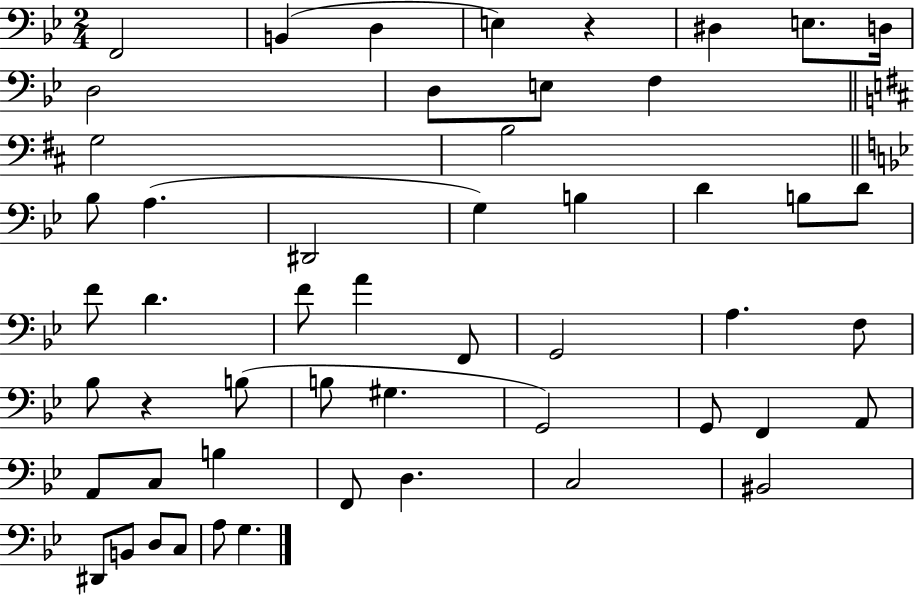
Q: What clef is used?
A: bass